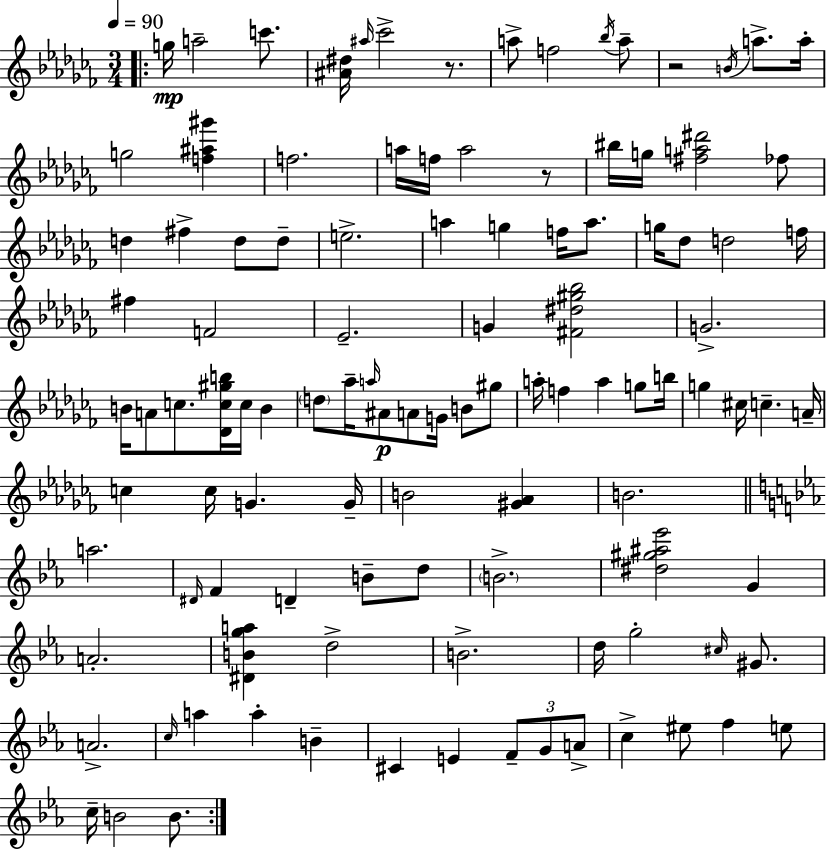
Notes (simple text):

G5/s A5/h C6/e. [A#4,D#5]/s {A#5/s} Cb6/h R/e. A5/e F5/h {Bb5/s} A5/e R/h {B4/s} A5/e. A5/s G5/h [F5,A#5,G#6]/q F5/h. A5/s F5/s A5/h R/e B#5/s G5/s [F#5,A5,D#6]/h Fb5/e D5/q F#5/q D5/e D5/e E5/h. A5/q G5/q F5/s A5/e. G5/s Db5/e D5/h F5/s F#5/q F4/h Eb4/h. G4/q [F#4,D#5,G#5,Bb5]/h G4/h. B4/s A4/e C5/e. [Db4,C5,G#5,B5]/s C5/s B4/q D5/e Ab5/s {A5/s} A#4/e A4/e G4/s B4/e G#5/e A5/s F5/q A5/q G5/e B5/s G5/q C#5/s C5/q. A4/s C5/q C5/s G4/q. G4/s B4/h [G#4,Ab4]/q B4/h. A5/h. {D#4/s} F4/q D4/q B4/e D5/e B4/h. [D#5,G#5,A#5,Eb6]/h G4/q A4/h. [D#4,B4,G5,A5]/q D5/h B4/h. D5/s G5/h {C#5/s} G#4/e. A4/h. {C5/s} A5/q A5/q B4/q C#4/q E4/q 3(F4/e G4/e A4/e) C5/q E#5/e F5/q E5/e C5/s B4/h B4/e.